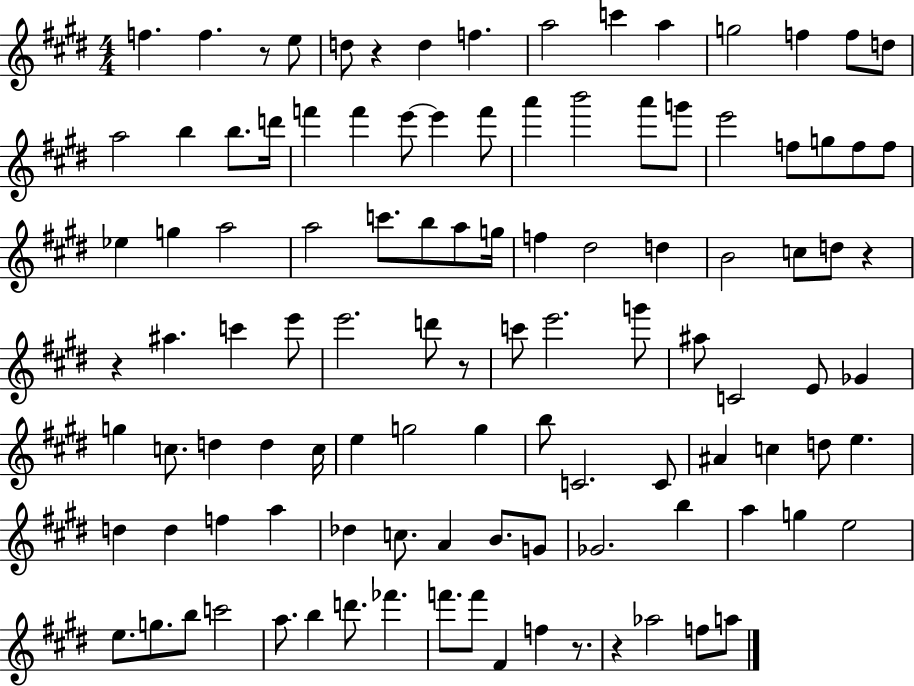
F5/q. F5/q. R/e E5/e D5/e R/q D5/q F5/q. A5/h C6/q A5/q G5/h F5/q F5/e D5/e A5/h B5/q B5/e. D6/s F6/q F6/q E6/e E6/q F6/e A6/q B6/h A6/e G6/e E6/h F5/e G5/e F5/e F5/e Eb5/q G5/q A5/h A5/h C6/e. B5/e A5/e G5/s F5/q D#5/h D5/q B4/h C5/e D5/e R/q R/q A#5/q. C6/q E6/e E6/h. D6/e R/e C6/e E6/h. G6/e A#5/e C4/h E4/e Gb4/q G5/q C5/e. D5/q D5/q C5/s E5/q G5/h G5/q B5/e C4/h. C4/e A#4/q C5/q D5/e E5/q. D5/q D5/q F5/q A5/q Db5/q C5/e. A4/q B4/e. G4/e Gb4/h. B5/q A5/q G5/q E5/h E5/e. G5/e. B5/e C6/h A5/e. B5/q D6/e. Fb6/q. F6/e. F6/e F#4/q F5/q R/e. R/q Ab5/h F5/e A5/e